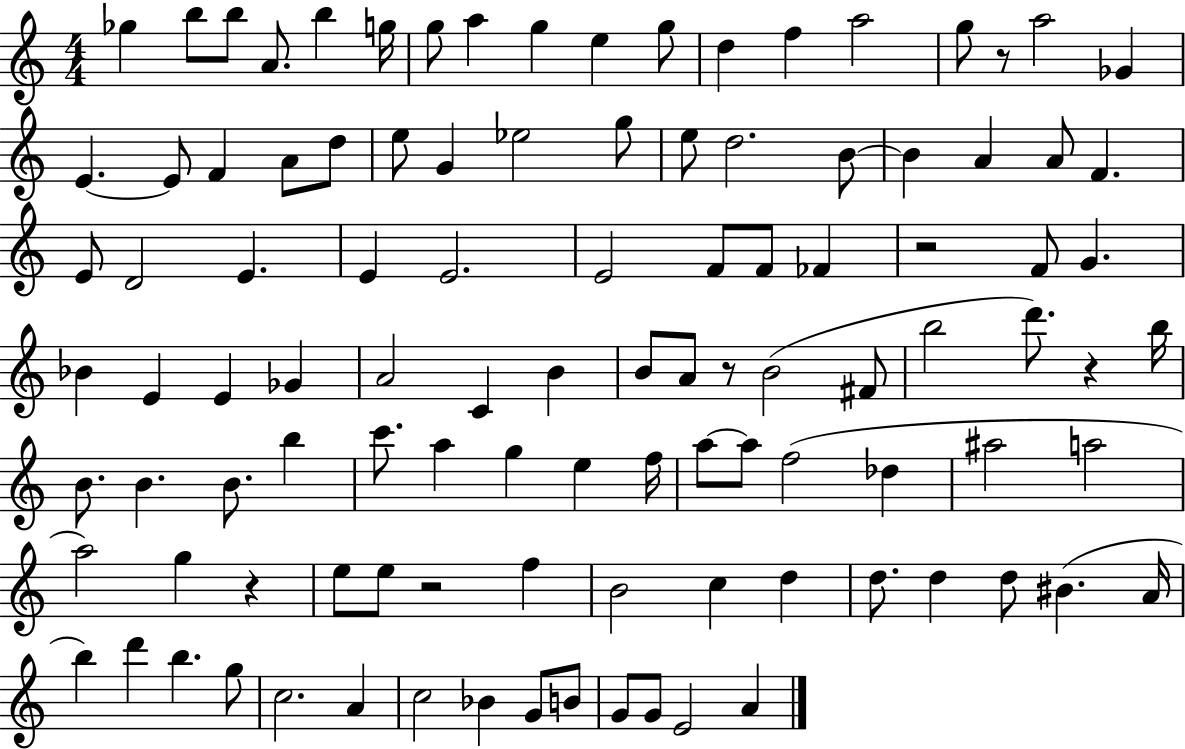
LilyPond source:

{
  \clef treble
  \numericTimeSignature
  \time 4/4
  \key c \major
  ges''4 b''8 b''8 a'8. b''4 g''16 | g''8 a''4 g''4 e''4 g''8 | d''4 f''4 a''2 | g''8 r8 a''2 ges'4 | \break e'4.~ e'8 f'4 a'8 d''8 | e''8 g'4 ees''2 g''8 | e''8 d''2. b'8~ | b'4 a'4 a'8 f'4. | \break e'8 d'2 e'4. | e'4 e'2. | e'2 f'8 f'8 fes'4 | r2 f'8 g'4. | \break bes'4 e'4 e'4 ges'4 | a'2 c'4 b'4 | b'8 a'8 r8 b'2( fis'8 | b''2 d'''8.) r4 b''16 | \break b'8. b'4. b'8. b''4 | c'''8. a''4 g''4 e''4 f''16 | a''8~ a''8 f''2( des''4 | ais''2 a''2 | \break a''2) g''4 r4 | e''8 e''8 r2 f''4 | b'2 c''4 d''4 | d''8. d''4 d''8 bis'4.( a'16 | \break b''4) d'''4 b''4. g''8 | c''2. a'4 | c''2 bes'4 g'8 b'8 | g'8 g'8 e'2 a'4 | \break \bar "|."
}